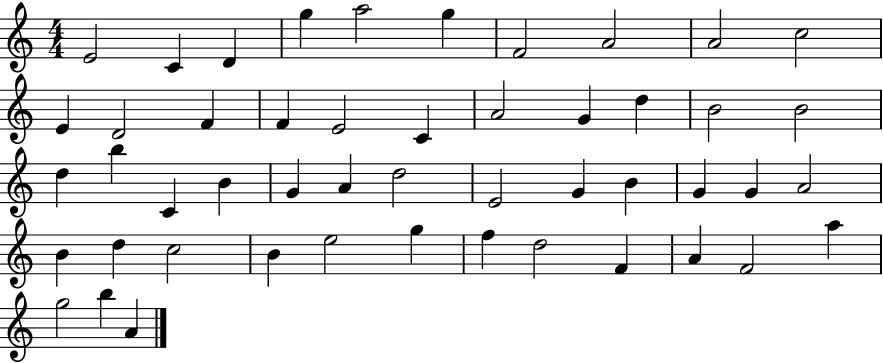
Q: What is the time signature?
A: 4/4